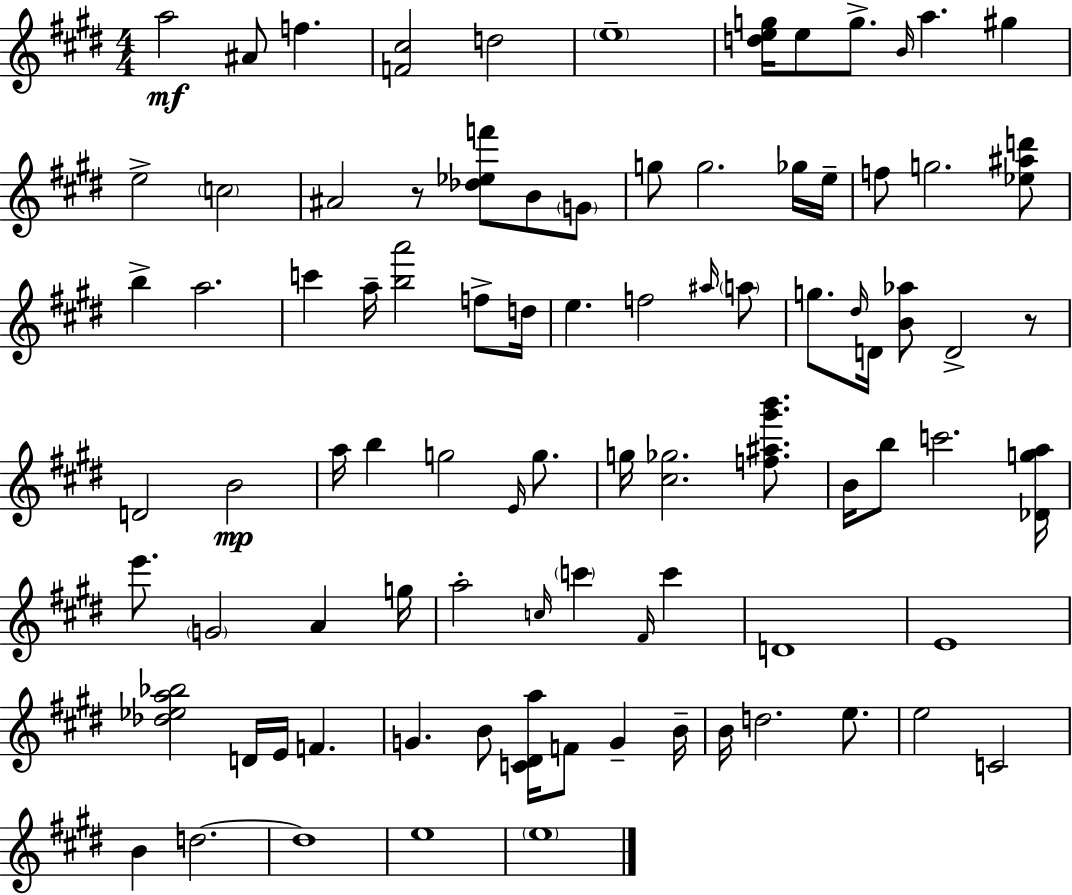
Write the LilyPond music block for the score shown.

{
  \clef treble
  \numericTimeSignature
  \time 4/4
  \key e \major
  a''2\mf ais'8 f''4. | <f' cis''>2 d''2 | \parenthesize e''1-- | <d'' e'' g''>16 e''8 g''8.-> \grace { b'16 } a''4. gis''4 | \break e''2-> \parenthesize c''2 | ais'2 r8 <des'' ees'' f'''>8 b'8 \parenthesize g'8 | g''8 g''2. ges''16 e''16-- | f''8 g''2. <ees'' ais'' d'''>8 | \break b''4-> a''2. | c'''4 a''16-- <b'' a'''>2 f''8-> d''16 | e''4. f''2 \grace { ais''16 } \parenthesize a''8 | g''8. \grace { dis''16 } d'16 <b' aes''>8 d'2-> r8 | \break d'2 b'2\mp | a''16 b''4 g''2 \grace { e'16 } g''8. | g''16 <cis'' ges''>2. <f'' ais'' gis''' b'''>8. | b'16 b''8 c'''2. <des' g'' a''>16 | \break e'''8. \parenthesize g'2 a'4 g''16 | a''2-. \grace { c''16 } \parenthesize c'''4 \grace { fis'16 } c'''4 | d'1 | e'1 | \break <des'' ees'' a'' bes''>2 d'16 e'16 f'4. | g'4. b'8 <c' dis' a''>16 f'8 g'4-- b'16-- | b'16 d''2. e''8. | e''2 c'2 | \break b'4 d''2.~ | d''1 | e''1 | \parenthesize e''1 | \break \bar "|."
}